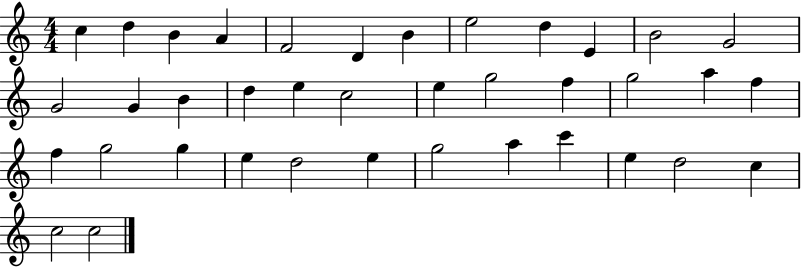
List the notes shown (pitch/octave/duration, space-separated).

C5/q D5/q B4/q A4/q F4/h D4/q B4/q E5/h D5/q E4/q B4/h G4/h G4/h G4/q B4/q D5/q E5/q C5/h E5/q G5/h F5/q G5/h A5/q F5/q F5/q G5/h G5/q E5/q D5/h E5/q G5/h A5/q C6/q E5/q D5/h C5/q C5/h C5/h